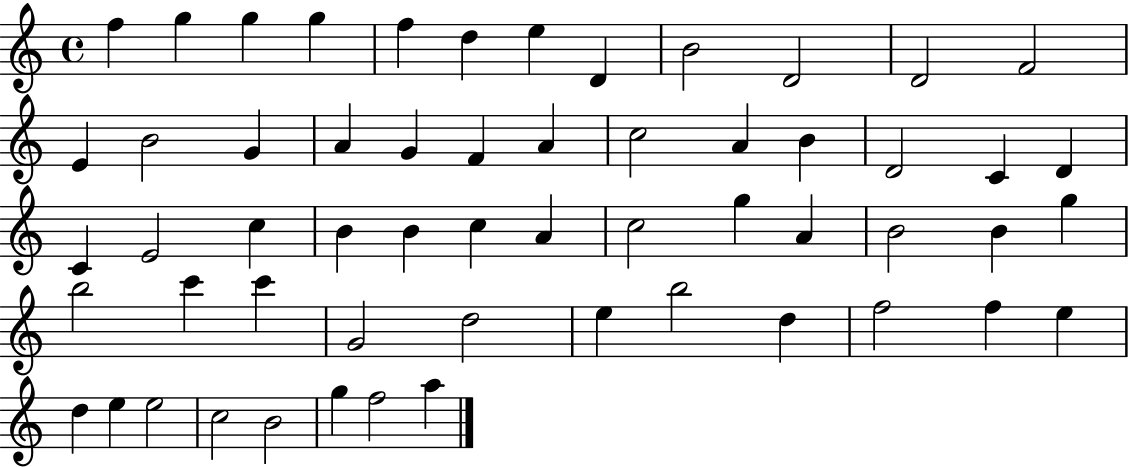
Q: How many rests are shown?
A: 0